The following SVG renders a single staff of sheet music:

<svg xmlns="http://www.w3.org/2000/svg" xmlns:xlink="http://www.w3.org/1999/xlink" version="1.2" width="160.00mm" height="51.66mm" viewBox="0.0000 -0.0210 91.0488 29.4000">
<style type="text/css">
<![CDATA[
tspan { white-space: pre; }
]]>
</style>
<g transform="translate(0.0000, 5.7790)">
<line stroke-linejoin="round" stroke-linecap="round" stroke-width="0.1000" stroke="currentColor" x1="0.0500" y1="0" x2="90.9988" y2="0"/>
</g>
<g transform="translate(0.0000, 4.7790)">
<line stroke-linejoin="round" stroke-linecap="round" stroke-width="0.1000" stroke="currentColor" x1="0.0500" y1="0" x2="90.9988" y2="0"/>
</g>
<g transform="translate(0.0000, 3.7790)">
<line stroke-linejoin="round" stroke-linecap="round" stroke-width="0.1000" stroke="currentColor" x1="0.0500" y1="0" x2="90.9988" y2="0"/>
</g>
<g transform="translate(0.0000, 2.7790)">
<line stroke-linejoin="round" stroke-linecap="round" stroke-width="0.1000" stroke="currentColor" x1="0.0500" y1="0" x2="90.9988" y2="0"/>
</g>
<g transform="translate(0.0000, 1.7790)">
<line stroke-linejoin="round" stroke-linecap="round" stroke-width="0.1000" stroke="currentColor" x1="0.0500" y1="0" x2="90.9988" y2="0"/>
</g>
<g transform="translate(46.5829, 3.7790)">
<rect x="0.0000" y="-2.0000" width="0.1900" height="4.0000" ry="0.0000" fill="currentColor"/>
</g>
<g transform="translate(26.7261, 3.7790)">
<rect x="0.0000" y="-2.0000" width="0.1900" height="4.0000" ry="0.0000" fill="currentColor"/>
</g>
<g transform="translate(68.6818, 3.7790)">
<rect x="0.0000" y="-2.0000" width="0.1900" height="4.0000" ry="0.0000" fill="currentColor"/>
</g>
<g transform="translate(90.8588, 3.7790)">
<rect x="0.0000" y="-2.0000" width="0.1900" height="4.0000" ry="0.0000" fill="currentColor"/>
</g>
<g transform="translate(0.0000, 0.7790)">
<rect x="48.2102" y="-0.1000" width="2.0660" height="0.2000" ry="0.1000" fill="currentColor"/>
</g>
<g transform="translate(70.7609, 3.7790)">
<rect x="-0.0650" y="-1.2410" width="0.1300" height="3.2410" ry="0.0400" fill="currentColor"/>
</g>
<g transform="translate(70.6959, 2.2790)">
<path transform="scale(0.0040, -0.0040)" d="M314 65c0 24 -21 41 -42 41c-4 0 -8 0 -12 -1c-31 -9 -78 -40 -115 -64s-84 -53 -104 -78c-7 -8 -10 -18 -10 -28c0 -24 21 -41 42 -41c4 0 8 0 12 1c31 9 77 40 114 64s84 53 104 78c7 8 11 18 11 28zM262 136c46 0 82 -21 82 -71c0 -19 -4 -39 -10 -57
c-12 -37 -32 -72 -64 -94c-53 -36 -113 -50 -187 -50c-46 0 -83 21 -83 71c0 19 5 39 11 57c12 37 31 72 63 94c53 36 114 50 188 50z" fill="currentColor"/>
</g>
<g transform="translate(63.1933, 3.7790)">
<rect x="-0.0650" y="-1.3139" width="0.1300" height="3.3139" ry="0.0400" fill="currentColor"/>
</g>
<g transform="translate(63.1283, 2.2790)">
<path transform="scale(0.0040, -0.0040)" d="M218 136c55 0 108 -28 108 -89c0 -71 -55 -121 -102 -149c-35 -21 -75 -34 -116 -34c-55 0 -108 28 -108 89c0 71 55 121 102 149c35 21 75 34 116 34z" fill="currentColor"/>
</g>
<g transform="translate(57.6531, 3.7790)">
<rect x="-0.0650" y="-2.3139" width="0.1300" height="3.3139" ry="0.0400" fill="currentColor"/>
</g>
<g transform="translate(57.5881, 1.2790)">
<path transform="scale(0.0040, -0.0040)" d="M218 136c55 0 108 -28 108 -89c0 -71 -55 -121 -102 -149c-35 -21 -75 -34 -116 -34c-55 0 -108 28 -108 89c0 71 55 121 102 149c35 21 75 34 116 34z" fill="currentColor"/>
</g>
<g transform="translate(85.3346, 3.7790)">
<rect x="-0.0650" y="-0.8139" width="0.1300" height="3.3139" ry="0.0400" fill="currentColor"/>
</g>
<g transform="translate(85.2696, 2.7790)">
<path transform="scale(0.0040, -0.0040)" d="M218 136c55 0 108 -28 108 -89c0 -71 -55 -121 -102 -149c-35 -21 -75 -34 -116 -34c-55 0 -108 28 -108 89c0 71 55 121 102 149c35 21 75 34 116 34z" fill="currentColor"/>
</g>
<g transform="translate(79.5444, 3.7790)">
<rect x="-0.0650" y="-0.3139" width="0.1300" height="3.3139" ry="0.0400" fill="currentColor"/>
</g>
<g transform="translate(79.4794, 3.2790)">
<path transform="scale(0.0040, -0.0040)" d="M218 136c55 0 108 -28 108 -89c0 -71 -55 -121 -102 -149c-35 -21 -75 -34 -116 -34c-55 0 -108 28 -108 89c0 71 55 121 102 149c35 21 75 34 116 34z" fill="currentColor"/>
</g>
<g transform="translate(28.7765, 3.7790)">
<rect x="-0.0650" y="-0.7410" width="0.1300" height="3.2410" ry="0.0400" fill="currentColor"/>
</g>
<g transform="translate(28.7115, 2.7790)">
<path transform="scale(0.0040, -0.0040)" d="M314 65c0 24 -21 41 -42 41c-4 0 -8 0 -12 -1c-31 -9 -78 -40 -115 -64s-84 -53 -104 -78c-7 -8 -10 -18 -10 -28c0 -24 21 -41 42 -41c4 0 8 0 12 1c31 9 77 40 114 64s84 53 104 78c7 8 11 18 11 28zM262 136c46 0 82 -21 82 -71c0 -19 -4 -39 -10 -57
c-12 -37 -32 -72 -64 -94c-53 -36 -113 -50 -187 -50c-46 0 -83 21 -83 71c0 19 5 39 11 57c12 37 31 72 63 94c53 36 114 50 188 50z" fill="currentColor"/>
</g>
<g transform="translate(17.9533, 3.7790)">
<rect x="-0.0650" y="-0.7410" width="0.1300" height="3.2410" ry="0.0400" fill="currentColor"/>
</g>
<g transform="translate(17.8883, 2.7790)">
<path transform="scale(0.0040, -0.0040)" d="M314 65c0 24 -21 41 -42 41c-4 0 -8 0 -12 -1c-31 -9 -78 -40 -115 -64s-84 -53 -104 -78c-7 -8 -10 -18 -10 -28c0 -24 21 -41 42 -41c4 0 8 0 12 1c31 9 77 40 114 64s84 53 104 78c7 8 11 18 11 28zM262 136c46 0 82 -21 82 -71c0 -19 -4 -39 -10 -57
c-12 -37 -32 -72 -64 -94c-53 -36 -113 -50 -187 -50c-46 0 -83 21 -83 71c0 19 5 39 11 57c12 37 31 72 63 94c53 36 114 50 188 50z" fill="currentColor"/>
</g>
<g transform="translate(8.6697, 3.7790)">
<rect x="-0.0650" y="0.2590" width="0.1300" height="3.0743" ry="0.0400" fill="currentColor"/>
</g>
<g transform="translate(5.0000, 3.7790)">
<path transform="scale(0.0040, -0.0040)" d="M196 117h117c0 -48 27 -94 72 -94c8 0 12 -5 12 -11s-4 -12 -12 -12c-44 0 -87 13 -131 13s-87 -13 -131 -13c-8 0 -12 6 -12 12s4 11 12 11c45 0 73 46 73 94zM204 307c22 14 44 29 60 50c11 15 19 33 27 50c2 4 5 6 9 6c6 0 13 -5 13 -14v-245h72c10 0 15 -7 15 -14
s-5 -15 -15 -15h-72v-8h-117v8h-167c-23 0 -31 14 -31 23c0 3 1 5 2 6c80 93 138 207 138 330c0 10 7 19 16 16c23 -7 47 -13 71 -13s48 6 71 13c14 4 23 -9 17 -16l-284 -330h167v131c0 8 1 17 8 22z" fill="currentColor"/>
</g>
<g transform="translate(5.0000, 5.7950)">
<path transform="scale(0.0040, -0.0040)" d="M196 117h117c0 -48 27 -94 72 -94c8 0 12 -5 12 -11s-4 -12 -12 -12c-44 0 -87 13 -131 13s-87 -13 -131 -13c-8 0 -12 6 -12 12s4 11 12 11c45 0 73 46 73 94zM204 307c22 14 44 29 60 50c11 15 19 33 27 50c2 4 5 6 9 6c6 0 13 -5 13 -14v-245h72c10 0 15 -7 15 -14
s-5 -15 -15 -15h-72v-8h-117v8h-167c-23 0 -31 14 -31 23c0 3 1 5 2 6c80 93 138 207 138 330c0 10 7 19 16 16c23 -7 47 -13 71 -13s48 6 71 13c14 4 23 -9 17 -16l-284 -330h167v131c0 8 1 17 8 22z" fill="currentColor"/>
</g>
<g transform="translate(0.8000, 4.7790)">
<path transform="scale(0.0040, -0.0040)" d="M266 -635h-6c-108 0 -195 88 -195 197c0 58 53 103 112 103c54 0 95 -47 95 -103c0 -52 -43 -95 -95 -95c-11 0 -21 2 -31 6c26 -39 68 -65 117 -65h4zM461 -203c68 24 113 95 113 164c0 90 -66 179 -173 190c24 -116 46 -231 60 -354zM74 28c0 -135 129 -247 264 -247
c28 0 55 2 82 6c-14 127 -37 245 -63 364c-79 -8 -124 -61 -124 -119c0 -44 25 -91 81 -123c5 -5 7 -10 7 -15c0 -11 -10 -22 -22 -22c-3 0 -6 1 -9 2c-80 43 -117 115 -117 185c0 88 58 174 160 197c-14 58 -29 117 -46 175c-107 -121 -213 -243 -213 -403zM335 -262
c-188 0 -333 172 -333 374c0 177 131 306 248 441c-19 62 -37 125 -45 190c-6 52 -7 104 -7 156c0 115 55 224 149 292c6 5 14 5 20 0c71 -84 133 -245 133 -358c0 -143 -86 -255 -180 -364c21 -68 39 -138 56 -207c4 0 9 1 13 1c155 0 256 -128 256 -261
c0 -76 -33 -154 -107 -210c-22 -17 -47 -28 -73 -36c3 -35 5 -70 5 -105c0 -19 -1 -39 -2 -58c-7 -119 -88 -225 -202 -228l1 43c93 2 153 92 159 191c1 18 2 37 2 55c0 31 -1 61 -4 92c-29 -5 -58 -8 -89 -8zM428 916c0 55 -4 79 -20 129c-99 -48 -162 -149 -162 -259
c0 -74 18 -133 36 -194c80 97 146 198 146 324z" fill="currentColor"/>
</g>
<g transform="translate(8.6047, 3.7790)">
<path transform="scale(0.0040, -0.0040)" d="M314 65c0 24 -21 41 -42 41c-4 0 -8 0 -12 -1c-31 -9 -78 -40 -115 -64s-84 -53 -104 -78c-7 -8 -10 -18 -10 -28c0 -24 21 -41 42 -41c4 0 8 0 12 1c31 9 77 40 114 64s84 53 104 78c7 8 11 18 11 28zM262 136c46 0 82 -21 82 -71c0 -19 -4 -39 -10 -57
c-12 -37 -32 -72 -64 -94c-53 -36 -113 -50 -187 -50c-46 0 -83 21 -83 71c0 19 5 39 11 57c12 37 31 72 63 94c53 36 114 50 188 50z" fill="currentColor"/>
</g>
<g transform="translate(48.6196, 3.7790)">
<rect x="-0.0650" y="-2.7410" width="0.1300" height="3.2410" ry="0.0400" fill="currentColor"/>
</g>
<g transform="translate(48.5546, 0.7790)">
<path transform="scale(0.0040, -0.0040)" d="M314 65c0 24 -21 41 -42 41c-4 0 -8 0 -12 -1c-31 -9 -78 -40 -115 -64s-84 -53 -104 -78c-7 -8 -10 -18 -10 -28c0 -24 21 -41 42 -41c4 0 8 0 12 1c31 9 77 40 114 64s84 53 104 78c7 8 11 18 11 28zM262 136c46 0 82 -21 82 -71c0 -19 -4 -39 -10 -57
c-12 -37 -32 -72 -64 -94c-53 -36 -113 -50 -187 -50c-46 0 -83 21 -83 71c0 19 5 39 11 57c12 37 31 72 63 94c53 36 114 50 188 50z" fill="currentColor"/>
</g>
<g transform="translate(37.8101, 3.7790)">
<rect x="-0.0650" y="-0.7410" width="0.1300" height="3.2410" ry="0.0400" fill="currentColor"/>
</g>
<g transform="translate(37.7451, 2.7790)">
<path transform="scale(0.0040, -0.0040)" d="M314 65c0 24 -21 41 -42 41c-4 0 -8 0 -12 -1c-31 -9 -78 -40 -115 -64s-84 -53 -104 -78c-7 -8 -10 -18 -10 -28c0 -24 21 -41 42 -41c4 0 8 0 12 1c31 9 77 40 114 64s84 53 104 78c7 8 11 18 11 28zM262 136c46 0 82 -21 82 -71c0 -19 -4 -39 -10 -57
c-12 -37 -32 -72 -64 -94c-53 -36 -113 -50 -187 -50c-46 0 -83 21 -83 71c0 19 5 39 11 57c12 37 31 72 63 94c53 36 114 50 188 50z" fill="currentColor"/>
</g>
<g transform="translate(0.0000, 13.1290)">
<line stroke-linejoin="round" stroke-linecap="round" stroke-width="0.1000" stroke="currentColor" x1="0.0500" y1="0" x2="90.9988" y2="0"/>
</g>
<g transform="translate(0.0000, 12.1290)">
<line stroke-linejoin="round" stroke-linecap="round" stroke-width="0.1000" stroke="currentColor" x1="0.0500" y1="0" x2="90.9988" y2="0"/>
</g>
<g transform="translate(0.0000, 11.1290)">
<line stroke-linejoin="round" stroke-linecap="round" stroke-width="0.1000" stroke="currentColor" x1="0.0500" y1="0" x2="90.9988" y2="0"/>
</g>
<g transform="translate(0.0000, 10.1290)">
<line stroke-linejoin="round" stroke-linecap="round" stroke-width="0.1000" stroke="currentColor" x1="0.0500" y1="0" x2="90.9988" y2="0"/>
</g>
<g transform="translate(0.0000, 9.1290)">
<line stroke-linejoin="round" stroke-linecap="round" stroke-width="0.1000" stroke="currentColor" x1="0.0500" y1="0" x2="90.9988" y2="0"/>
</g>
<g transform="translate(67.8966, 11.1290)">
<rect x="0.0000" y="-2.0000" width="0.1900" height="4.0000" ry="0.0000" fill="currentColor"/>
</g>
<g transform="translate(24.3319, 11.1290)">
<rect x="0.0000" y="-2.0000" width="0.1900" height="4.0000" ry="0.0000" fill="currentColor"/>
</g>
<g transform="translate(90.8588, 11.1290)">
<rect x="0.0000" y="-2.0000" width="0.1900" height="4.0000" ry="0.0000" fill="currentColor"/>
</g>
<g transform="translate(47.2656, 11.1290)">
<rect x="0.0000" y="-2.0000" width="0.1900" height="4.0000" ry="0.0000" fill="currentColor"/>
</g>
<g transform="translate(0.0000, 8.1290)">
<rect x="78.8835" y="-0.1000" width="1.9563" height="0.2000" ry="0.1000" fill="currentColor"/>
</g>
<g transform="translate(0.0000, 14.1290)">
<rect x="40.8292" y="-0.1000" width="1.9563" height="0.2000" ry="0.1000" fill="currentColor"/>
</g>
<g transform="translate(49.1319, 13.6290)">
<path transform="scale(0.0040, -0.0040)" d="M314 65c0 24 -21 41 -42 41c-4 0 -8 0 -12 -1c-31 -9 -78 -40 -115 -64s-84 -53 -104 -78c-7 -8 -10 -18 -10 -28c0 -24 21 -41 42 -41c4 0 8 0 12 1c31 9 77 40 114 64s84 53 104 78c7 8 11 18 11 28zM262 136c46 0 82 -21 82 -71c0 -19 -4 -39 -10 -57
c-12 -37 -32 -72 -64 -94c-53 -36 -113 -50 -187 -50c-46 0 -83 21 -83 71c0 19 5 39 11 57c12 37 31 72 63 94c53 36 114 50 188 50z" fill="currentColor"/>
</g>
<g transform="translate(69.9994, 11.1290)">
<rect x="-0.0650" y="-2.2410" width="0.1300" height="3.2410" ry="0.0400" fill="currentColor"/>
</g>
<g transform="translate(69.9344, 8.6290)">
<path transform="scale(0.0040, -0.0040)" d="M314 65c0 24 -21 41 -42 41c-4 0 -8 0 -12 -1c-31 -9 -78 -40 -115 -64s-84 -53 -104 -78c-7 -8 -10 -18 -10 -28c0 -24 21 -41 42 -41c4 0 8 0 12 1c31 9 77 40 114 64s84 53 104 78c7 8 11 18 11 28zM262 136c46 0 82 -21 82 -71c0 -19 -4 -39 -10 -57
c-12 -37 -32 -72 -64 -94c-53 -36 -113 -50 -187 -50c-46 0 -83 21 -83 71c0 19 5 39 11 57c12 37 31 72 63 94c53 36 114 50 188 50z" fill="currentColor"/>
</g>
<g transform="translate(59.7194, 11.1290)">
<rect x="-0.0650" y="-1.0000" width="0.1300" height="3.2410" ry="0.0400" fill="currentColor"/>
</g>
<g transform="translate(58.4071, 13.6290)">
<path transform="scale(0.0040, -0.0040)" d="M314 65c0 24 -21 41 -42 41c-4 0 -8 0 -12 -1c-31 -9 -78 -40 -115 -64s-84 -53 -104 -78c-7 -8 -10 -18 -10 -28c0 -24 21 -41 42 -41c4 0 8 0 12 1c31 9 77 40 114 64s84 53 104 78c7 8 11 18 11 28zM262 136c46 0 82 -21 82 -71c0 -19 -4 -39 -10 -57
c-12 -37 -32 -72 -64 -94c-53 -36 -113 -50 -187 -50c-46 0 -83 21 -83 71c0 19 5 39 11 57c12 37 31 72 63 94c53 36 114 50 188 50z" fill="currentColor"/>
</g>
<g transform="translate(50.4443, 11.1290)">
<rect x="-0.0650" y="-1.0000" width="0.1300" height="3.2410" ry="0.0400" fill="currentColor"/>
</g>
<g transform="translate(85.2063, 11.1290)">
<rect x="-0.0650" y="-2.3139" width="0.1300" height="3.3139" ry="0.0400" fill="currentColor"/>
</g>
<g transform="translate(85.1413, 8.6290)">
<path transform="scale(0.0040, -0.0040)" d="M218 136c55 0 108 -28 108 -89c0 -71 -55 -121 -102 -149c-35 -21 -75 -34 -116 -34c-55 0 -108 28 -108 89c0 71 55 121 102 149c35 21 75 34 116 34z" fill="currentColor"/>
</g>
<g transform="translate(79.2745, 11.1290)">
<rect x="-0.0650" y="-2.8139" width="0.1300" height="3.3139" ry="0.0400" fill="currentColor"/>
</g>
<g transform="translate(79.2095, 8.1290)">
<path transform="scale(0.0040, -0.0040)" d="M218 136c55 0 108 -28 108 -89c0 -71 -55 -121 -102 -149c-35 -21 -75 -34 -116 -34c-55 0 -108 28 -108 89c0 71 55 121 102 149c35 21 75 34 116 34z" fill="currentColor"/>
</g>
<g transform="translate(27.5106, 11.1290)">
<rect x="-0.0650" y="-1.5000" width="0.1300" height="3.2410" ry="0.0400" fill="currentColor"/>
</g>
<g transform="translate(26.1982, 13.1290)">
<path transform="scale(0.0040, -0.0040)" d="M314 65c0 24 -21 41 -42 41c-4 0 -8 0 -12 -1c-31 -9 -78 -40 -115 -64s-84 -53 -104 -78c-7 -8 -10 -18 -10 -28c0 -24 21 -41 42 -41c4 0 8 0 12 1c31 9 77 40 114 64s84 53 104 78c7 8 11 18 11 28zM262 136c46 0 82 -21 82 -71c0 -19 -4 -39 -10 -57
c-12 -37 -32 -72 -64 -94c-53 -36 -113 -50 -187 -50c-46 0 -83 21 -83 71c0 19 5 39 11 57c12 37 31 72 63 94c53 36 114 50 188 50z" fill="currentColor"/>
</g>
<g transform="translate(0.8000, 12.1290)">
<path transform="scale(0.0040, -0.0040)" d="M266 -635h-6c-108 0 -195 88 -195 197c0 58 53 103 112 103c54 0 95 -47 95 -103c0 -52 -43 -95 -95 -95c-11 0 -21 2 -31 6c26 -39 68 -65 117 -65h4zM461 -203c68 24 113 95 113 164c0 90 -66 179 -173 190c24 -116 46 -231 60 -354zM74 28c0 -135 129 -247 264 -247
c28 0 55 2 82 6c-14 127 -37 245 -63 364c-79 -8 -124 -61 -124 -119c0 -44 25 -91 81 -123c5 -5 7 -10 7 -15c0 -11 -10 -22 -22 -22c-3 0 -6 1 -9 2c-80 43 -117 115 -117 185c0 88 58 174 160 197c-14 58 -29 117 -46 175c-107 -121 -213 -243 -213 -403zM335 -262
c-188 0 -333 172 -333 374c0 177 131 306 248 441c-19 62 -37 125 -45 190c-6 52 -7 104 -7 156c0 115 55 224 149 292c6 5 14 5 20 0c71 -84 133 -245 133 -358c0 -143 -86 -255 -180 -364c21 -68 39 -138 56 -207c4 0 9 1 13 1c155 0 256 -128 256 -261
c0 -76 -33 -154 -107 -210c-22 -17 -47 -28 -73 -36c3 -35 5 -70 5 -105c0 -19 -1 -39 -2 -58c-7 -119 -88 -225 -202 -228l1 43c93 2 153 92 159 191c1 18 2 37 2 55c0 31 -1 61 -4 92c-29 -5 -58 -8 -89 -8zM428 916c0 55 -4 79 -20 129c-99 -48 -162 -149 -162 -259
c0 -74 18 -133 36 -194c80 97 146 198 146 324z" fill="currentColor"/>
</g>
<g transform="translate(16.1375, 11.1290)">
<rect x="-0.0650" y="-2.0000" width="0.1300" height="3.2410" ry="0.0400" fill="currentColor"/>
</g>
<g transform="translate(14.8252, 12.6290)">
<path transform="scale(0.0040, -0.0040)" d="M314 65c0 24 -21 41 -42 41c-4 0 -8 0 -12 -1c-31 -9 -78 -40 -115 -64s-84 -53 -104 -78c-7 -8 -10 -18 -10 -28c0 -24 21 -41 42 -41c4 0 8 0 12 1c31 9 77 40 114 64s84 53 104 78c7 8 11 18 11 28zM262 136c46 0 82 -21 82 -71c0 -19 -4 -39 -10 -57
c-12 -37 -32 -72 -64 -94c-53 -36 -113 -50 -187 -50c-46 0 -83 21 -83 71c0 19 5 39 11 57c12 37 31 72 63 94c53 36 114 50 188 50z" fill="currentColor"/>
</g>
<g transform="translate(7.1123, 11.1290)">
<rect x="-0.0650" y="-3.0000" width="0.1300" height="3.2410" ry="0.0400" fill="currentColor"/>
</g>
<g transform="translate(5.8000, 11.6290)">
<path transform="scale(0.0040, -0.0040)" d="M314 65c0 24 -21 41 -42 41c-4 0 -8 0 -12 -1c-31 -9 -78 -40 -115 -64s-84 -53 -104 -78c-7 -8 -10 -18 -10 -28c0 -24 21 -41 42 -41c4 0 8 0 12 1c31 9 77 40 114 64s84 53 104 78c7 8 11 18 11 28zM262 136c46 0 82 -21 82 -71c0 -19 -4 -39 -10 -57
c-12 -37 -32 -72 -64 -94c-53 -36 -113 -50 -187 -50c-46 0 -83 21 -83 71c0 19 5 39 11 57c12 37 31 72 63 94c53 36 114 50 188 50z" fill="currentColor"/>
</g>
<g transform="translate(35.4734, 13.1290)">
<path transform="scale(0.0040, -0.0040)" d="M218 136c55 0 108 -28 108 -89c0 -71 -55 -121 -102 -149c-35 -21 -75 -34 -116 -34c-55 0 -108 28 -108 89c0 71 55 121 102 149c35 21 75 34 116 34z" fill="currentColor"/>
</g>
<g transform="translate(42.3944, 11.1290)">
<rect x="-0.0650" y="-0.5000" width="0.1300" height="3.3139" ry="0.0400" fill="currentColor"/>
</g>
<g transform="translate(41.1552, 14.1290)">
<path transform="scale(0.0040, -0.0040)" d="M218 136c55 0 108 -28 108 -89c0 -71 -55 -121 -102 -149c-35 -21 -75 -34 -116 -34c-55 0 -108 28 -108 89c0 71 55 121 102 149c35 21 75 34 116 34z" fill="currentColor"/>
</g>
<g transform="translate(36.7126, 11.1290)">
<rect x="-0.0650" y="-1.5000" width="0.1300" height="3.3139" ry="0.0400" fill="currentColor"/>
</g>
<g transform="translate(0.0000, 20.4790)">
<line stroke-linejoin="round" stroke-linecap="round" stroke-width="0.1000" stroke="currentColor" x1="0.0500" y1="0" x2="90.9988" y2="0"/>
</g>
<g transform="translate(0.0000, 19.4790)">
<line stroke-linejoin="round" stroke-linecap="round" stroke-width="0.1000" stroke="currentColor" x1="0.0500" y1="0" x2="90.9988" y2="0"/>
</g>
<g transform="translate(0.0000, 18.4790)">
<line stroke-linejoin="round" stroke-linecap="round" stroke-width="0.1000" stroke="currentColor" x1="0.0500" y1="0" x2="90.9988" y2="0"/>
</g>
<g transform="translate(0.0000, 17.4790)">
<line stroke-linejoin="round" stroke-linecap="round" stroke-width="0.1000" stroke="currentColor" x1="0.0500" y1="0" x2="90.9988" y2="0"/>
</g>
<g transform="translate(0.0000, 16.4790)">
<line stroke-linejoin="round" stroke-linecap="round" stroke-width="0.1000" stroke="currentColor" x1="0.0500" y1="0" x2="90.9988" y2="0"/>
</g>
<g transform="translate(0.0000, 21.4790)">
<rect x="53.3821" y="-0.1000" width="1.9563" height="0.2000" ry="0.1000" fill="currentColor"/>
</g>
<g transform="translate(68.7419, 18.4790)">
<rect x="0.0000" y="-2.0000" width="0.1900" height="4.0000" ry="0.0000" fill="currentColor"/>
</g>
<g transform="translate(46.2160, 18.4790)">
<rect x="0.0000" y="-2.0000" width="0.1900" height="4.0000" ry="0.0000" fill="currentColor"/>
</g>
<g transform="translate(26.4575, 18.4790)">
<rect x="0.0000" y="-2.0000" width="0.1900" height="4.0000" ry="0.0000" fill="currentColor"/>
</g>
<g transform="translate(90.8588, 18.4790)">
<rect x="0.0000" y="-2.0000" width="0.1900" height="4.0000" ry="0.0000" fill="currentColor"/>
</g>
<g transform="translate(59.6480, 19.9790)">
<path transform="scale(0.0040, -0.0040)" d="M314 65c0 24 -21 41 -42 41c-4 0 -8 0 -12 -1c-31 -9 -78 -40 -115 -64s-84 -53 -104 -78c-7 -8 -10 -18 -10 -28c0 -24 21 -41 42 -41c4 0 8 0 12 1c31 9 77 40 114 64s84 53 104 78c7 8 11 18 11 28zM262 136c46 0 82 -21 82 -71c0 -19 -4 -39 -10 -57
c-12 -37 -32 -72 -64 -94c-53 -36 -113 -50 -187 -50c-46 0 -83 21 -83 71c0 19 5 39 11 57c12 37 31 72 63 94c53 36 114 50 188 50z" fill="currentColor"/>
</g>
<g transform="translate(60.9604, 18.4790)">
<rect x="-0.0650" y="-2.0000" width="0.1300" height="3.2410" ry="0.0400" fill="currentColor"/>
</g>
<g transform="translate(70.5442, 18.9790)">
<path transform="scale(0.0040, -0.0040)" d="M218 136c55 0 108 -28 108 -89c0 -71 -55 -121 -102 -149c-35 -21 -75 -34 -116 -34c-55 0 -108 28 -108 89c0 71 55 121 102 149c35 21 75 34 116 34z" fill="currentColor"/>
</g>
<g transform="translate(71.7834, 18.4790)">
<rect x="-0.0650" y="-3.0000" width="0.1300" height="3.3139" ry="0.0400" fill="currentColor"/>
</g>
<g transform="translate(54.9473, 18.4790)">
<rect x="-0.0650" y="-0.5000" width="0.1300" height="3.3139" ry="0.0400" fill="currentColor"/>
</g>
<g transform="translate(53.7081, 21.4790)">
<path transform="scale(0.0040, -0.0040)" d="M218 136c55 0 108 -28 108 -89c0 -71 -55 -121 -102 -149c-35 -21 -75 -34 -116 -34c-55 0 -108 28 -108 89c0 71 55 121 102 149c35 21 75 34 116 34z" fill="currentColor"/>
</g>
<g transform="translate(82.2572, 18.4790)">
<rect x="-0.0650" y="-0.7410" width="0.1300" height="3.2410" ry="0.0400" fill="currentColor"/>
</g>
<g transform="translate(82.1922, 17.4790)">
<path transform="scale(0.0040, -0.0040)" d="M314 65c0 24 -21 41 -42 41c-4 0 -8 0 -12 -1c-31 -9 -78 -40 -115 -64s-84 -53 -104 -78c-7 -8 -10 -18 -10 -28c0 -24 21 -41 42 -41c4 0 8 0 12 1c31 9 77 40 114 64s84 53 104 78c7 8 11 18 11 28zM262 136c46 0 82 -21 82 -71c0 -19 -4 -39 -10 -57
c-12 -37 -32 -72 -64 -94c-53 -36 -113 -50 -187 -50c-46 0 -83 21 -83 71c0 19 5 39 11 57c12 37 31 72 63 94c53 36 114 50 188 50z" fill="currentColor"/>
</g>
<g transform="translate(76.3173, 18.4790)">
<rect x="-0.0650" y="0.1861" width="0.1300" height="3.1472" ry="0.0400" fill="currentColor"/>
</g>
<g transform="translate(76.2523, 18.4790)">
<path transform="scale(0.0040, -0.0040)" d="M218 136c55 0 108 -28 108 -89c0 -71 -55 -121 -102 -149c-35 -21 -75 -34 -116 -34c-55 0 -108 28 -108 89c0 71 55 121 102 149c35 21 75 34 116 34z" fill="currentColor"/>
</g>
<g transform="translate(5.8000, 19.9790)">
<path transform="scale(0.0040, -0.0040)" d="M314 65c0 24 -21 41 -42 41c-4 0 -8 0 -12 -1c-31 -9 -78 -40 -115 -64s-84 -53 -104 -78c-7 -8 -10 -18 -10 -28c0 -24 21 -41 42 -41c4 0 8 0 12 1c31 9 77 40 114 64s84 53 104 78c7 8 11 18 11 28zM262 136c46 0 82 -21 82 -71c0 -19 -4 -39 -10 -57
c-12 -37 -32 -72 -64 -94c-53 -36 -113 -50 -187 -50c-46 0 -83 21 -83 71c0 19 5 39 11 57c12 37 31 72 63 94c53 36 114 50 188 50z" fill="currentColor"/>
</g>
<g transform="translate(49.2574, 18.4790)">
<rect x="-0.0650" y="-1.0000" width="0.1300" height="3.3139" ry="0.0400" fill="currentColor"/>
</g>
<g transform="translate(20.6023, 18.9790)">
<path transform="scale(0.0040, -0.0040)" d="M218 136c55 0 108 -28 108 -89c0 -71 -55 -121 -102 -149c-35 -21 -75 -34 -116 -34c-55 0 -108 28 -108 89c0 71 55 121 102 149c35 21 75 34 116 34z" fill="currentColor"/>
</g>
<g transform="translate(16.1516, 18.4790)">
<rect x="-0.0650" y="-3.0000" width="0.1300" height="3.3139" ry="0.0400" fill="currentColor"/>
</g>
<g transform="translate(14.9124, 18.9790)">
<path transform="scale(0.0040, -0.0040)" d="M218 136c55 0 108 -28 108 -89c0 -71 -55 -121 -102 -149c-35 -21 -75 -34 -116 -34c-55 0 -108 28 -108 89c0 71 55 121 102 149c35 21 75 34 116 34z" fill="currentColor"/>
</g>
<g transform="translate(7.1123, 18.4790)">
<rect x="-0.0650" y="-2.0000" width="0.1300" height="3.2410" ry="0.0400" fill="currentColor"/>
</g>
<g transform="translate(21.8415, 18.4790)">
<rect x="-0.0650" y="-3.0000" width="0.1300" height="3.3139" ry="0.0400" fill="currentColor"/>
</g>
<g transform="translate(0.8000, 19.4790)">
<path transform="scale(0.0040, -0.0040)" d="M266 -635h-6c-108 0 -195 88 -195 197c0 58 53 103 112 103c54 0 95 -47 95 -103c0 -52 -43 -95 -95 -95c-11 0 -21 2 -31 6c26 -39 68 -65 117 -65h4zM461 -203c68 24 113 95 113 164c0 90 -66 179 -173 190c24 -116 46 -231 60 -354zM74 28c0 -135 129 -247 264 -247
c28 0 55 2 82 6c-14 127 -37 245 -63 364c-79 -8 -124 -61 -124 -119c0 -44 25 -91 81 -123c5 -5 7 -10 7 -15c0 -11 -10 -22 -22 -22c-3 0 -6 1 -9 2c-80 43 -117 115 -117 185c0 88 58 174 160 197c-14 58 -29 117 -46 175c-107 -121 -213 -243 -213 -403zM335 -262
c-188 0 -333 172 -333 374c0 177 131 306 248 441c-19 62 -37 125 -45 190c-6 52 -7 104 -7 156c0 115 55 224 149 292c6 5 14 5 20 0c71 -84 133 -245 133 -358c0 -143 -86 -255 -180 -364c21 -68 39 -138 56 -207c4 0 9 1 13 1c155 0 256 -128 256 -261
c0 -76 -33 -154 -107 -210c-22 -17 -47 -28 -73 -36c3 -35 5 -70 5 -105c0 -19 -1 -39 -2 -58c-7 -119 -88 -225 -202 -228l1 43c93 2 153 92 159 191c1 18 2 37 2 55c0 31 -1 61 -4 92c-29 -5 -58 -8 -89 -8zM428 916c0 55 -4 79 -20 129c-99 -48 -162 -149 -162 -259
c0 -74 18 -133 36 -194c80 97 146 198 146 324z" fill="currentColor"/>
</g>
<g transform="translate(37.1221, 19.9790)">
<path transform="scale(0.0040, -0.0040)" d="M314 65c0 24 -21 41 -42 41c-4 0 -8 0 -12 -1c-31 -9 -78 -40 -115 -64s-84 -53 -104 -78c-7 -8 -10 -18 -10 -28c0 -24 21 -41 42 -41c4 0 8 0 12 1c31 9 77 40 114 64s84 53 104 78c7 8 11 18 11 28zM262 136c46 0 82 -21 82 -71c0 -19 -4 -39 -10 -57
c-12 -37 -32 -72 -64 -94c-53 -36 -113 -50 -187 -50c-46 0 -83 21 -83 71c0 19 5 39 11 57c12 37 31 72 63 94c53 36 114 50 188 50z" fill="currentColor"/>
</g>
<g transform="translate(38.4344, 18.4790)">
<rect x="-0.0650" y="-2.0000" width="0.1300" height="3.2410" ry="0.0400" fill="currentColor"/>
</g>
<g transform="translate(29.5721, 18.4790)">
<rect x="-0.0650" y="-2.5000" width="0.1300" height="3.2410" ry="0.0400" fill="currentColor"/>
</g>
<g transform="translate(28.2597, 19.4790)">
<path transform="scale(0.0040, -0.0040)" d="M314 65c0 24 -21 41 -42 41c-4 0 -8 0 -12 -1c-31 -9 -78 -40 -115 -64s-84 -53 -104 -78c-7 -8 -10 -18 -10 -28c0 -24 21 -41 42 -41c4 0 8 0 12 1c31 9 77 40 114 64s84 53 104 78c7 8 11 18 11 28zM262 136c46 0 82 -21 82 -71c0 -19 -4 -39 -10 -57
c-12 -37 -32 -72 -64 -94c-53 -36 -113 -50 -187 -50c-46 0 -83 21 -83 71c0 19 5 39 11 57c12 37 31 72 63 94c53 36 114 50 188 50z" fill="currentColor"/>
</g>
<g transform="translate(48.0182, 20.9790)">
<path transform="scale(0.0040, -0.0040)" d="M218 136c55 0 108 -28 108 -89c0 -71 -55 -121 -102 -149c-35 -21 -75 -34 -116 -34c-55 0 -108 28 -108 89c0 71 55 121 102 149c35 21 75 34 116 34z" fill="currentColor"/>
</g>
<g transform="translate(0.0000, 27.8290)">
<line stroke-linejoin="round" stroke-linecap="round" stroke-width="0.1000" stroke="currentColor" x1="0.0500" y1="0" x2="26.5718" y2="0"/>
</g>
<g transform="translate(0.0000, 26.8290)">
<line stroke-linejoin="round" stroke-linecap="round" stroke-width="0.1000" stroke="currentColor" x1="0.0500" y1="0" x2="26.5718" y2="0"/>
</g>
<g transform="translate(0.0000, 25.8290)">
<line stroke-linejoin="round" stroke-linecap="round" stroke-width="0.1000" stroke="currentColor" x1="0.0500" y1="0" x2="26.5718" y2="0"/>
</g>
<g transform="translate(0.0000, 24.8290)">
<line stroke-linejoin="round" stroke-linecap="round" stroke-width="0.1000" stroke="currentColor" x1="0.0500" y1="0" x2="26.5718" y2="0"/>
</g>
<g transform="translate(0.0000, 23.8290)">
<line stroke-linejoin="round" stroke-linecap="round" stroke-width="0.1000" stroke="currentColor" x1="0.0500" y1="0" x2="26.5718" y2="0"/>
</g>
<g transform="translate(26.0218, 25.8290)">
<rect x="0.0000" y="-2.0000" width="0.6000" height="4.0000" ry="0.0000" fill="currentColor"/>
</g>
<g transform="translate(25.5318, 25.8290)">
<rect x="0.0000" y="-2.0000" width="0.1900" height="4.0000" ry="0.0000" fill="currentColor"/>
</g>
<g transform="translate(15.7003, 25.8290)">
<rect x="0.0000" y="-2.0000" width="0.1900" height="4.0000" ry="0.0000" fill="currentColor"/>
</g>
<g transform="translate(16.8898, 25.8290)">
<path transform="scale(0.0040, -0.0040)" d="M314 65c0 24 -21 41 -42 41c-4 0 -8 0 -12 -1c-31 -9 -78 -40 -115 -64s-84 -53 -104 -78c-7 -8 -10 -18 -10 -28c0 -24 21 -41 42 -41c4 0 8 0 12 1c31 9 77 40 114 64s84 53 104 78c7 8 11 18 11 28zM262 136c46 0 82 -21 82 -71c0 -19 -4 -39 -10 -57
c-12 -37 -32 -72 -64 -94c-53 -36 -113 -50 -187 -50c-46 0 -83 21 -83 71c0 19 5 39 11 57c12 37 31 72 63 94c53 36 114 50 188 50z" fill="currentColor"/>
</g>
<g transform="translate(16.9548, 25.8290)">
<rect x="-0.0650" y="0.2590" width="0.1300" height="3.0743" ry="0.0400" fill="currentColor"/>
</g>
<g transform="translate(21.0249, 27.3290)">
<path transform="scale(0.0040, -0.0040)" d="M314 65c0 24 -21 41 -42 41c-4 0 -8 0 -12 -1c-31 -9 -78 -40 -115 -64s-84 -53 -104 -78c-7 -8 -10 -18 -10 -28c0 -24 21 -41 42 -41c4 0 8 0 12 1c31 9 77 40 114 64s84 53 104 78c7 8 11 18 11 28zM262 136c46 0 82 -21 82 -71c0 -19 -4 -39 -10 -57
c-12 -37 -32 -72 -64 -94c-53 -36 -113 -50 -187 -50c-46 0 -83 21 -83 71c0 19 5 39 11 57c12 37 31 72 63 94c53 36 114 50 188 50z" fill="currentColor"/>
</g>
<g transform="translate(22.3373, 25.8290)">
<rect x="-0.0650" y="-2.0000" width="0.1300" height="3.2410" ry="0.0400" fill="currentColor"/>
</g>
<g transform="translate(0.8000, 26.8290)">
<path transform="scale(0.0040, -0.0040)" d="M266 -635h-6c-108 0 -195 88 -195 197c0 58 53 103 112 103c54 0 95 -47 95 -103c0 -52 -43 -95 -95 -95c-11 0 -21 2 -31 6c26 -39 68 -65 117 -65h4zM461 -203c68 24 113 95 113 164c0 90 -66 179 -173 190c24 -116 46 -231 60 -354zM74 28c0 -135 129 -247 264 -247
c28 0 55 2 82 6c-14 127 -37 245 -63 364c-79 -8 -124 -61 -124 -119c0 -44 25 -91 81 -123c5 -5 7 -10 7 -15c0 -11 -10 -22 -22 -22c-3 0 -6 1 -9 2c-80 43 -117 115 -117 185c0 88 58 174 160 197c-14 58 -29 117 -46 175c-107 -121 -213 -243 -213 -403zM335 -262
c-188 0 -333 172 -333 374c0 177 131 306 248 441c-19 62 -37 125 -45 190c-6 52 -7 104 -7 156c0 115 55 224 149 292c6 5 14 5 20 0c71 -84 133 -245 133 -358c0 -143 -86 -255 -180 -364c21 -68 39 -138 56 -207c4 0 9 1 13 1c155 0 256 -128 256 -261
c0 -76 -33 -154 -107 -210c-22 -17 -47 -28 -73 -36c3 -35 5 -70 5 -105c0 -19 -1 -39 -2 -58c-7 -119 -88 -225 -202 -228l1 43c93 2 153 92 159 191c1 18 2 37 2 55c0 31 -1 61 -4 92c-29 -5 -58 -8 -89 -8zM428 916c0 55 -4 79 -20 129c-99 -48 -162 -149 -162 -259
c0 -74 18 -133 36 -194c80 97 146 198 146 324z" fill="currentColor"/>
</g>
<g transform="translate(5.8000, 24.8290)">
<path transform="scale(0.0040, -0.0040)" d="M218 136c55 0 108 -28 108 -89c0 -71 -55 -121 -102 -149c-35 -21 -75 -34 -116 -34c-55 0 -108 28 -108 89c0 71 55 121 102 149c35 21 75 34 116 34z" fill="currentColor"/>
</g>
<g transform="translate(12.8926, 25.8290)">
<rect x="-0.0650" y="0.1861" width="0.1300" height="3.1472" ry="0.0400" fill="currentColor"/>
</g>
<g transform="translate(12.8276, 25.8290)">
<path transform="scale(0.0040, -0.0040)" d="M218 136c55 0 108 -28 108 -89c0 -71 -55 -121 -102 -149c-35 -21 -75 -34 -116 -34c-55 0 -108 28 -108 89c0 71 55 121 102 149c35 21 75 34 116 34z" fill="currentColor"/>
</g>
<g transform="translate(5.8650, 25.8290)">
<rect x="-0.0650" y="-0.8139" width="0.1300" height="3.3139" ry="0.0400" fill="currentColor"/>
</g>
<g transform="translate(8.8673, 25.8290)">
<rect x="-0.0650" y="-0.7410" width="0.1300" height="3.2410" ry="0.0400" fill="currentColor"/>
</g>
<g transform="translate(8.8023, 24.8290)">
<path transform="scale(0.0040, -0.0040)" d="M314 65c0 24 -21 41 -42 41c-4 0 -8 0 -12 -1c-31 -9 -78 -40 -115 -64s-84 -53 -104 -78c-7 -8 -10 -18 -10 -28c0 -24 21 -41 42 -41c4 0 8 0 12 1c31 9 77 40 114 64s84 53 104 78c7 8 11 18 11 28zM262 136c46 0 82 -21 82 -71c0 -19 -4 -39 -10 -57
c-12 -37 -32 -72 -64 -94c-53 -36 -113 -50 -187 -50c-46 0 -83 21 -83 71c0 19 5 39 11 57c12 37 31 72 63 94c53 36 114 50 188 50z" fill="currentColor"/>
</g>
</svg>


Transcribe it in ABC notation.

X:1
T:
M:4/4
L:1/8
K:C
B4 d4 | d4 d4 | a4 g2 e2 | e4 c2 d2 |
A4 F4 | E4 E2 C2 | D4 D4 | g4 a2 g2 |
F4 A2 A2 | G4 F4 | D2 C2 F4 | A2 B2 d4 |
d2 d4 B2 | B4 F4 |]